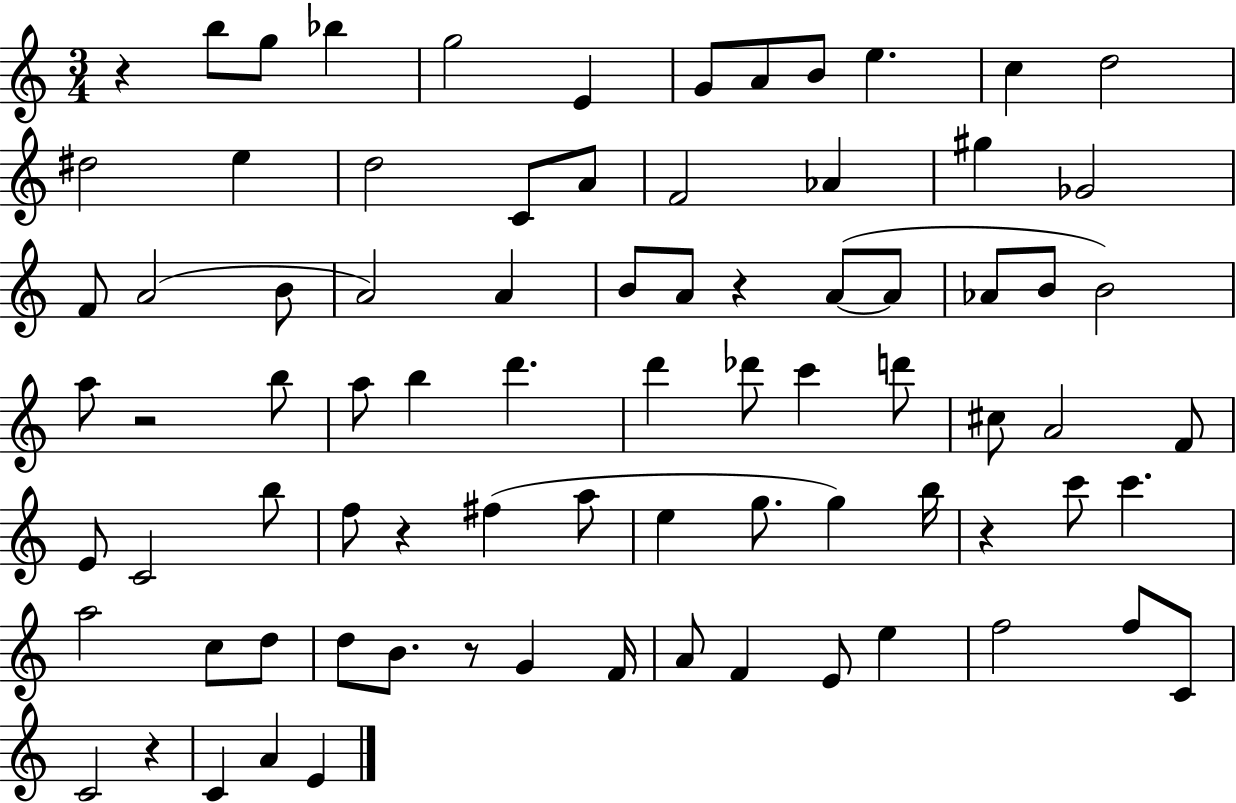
R/q B5/e G5/e Bb5/q G5/h E4/q G4/e A4/e B4/e E5/q. C5/q D5/h D#5/h E5/q D5/h C4/e A4/e F4/h Ab4/q G#5/q Gb4/h F4/e A4/h B4/e A4/h A4/q B4/e A4/e R/q A4/e A4/e Ab4/e B4/e B4/h A5/e R/h B5/e A5/e B5/q D6/q. D6/q Db6/e C6/q D6/e C#5/e A4/h F4/e E4/e C4/h B5/e F5/e R/q F#5/q A5/e E5/q G5/e. G5/q B5/s R/q C6/e C6/q. A5/h C5/e D5/e D5/e B4/e. R/e G4/q F4/s A4/e F4/q E4/e E5/q F5/h F5/e C4/e C4/h R/q C4/q A4/q E4/q